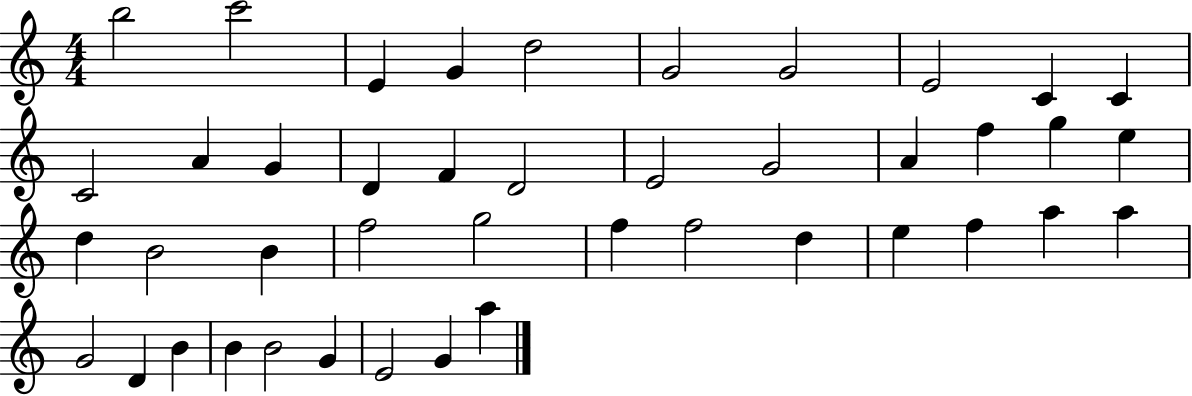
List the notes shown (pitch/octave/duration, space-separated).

B5/h C6/h E4/q G4/q D5/h G4/h G4/h E4/h C4/q C4/q C4/h A4/q G4/q D4/q F4/q D4/h E4/h G4/h A4/q F5/q G5/q E5/q D5/q B4/h B4/q F5/h G5/h F5/q F5/h D5/q E5/q F5/q A5/q A5/q G4/h D4/q B4/q B4/q B4/h G4/q E4/h G4/q A5/q